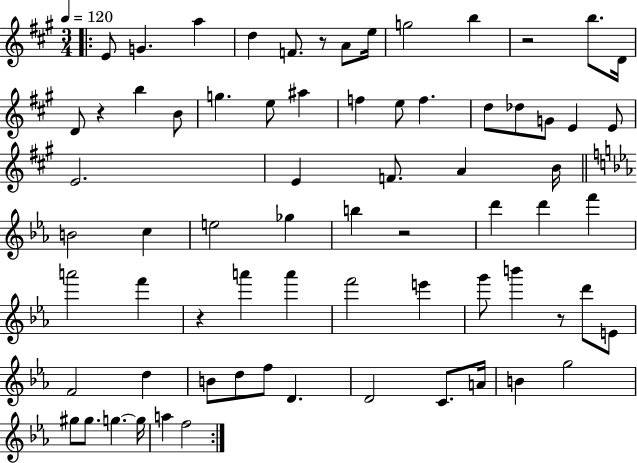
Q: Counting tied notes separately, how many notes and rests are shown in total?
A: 71